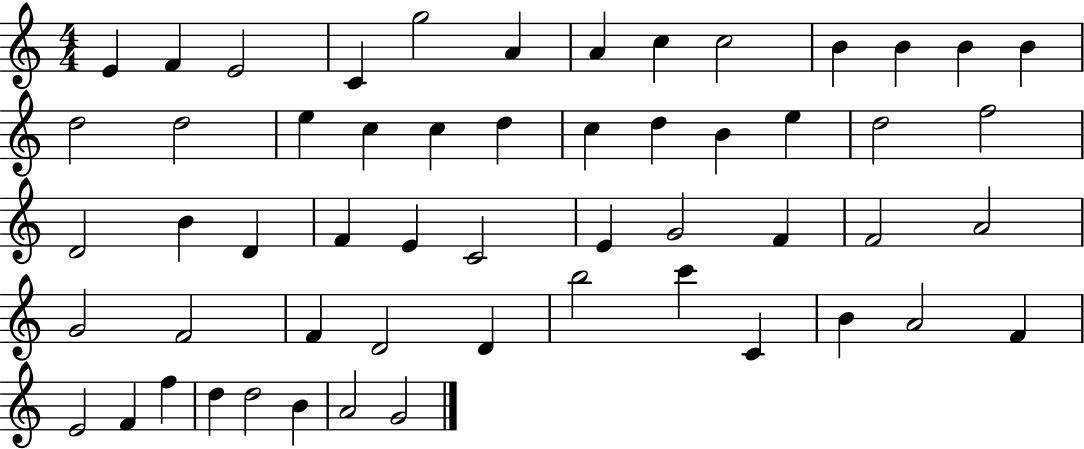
E4/q F4/q E4/h C4/q G5/h A4/q A4/q C5/q C5/h B4/q B4/q B4/q B4/q D5/h D5/h E5/q C5/q C5/q D5/q C5/q D5/q B4/q E5/q D5/h F5/h D4/h B4/q D4/q F4/q E4/q C4/h E4/q G4/h F4/q F4/h A4/h G4/h F4/h F4/q D4/h D4/q B5/h C6/q C4/q B4/q A4/h F4/q E4/h F4/q F5/q D5/q D5/h B4/q A4/h G4/h